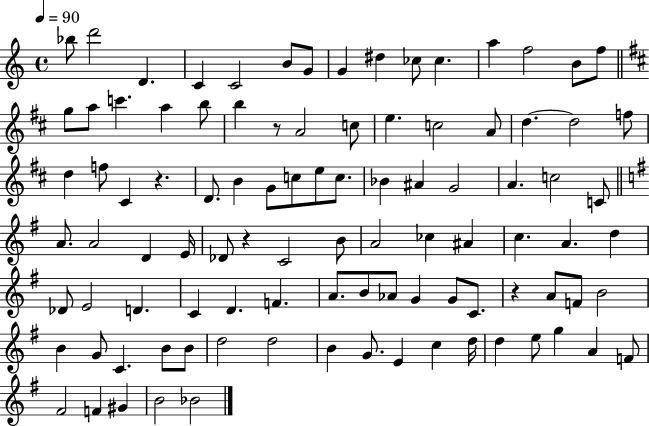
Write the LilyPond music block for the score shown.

{
  \clef treble
  \time 4/4
  \defaultTimeSignature
  \key c \major
  \tempo 4 = 90
  bes''8 d'''2 d'4. | c'4 c'2 b'8 g'8 | g'4 dis''4 ces''8 ces''4. | a''4 f''2 b'8 f''8 | \break \bar "||" \break \key b \minor g''8 a''8 c'''4. a''4 b''8 | b''4 r8 a'2 c''8 | e''4. c''2 a'8 | d''4.~ d''2 f''8 | \break d''4 f''8 cis'4 r4. | d'8. b'4 g'8 c''8 e''8 c''8. | bes'4 ais'4 g'2 | a'4. c''2 c'8 | \break \bar "||" \break \key e \minor a'8. a'2 d'4 e'16 | des'8 r4 c'2 b'8 | a'2 ces''4 ais'4 | c''4. a'4. d''4 | \break des'8 e'2 d'4. | c'4 d'4. f'4. | a'8. b'8 aes'8 g'4 g'8 c'8. | r4 a'8 f'8 b'2 | \break b'4 g'8 c'4. b'8 b'8 | d''2 d''2 | b'4 g'8. e'4 c''4 d''16 | d''4 e''8 g''4 a'4 f'8 | \break fis'2 f'4 gis'4 | b'2 bes'2 | \bar "|."
}